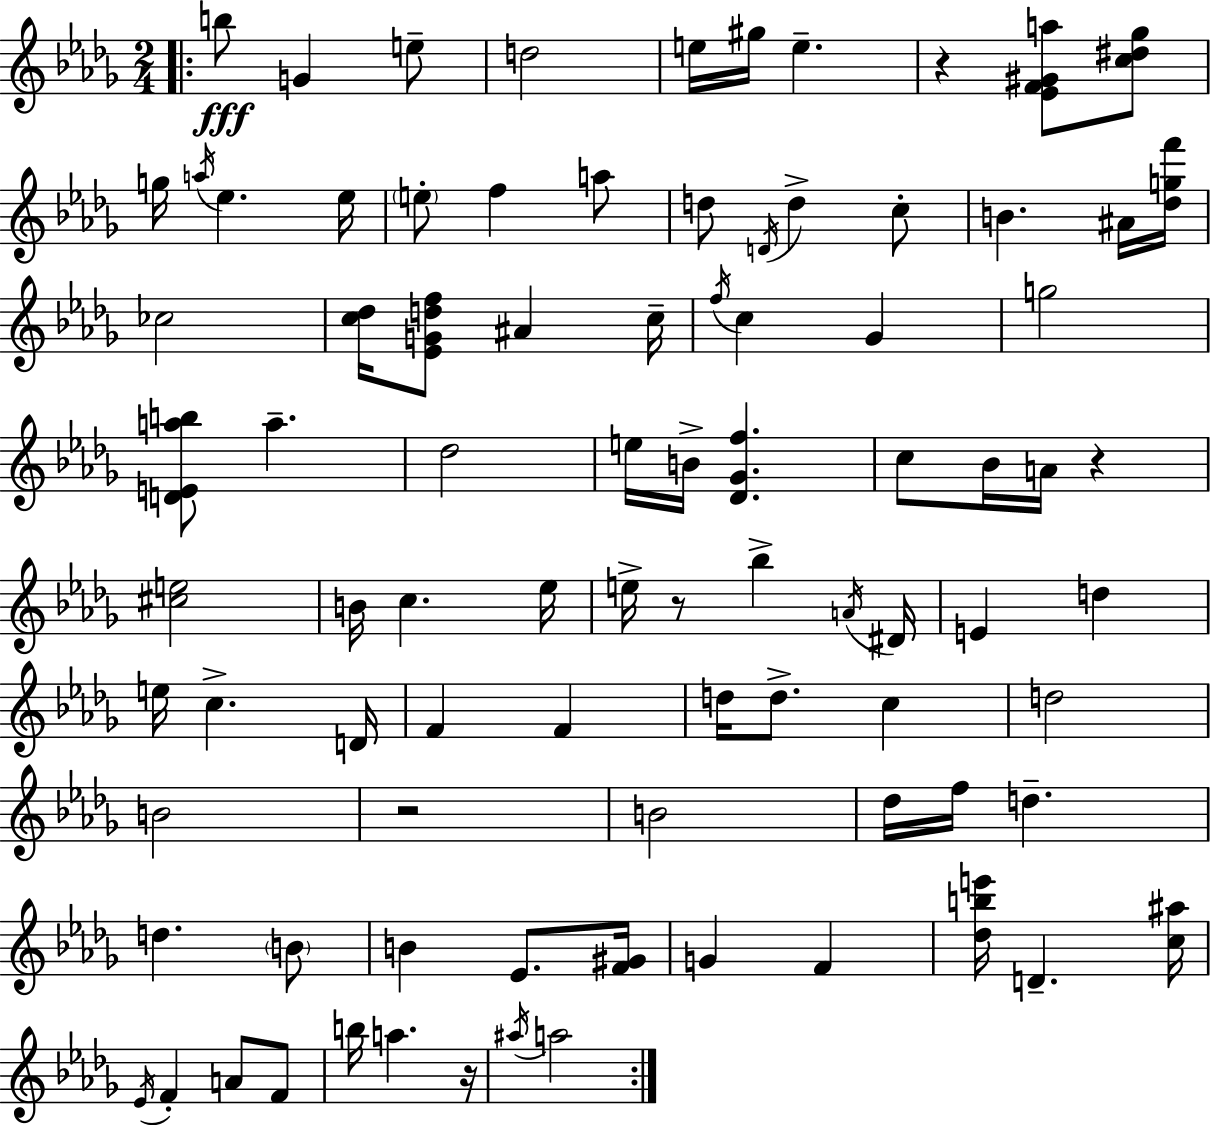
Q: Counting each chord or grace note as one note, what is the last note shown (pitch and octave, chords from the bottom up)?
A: A5